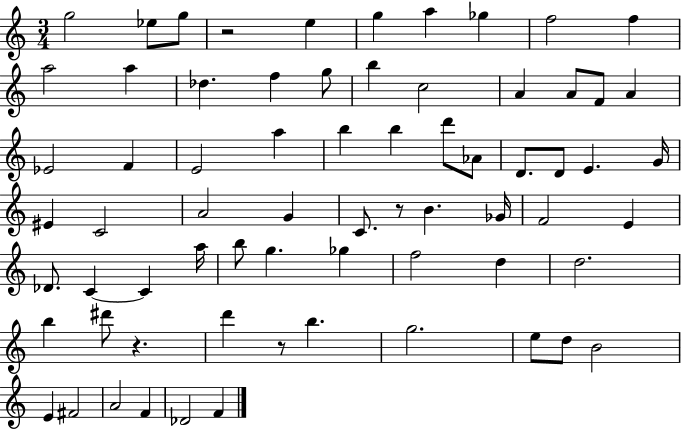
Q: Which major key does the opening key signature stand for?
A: C major